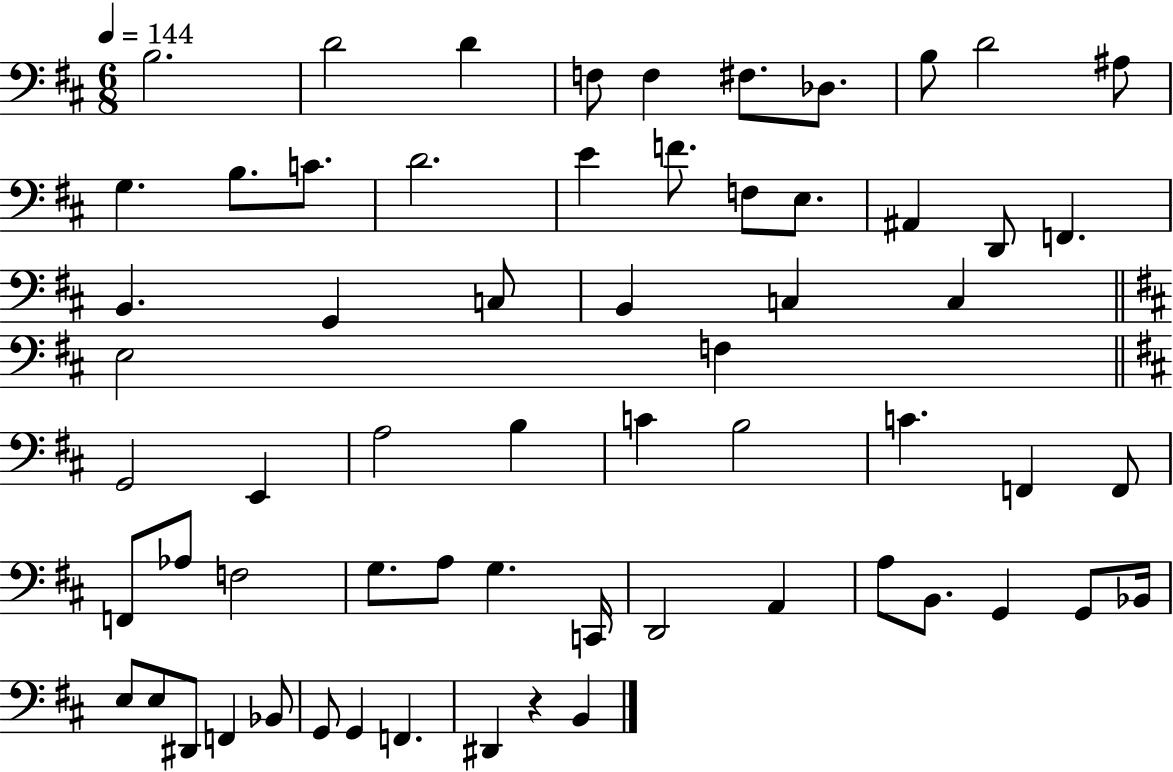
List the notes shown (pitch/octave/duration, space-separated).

B3/h. D4/h D4/q F3/e F3/q F#3/e. Db3/e. B3/e D4/h A#3/e G3/q. B3/e. C4/e. D4/h. E4/q F4/e. F3/e E3/e. A#2/q D2/e F2/q. B2/q. G2/q C3/e B2/q C3/q C3/q E3/h F3/q G2/h E2/q A3/h B3/q C4/q B3/h C4/q. F2/q F2/e F2/e Ab3/e F3/h G3/e. A3/e G3/q. C2/s D2/h A2/q A3/e B2/e. G2/q G2/e Bb2/s E3/e E3/e D#2/e F2/q Bb2/e G2/e G2/q F2/q. D#2/q R/q B2/q